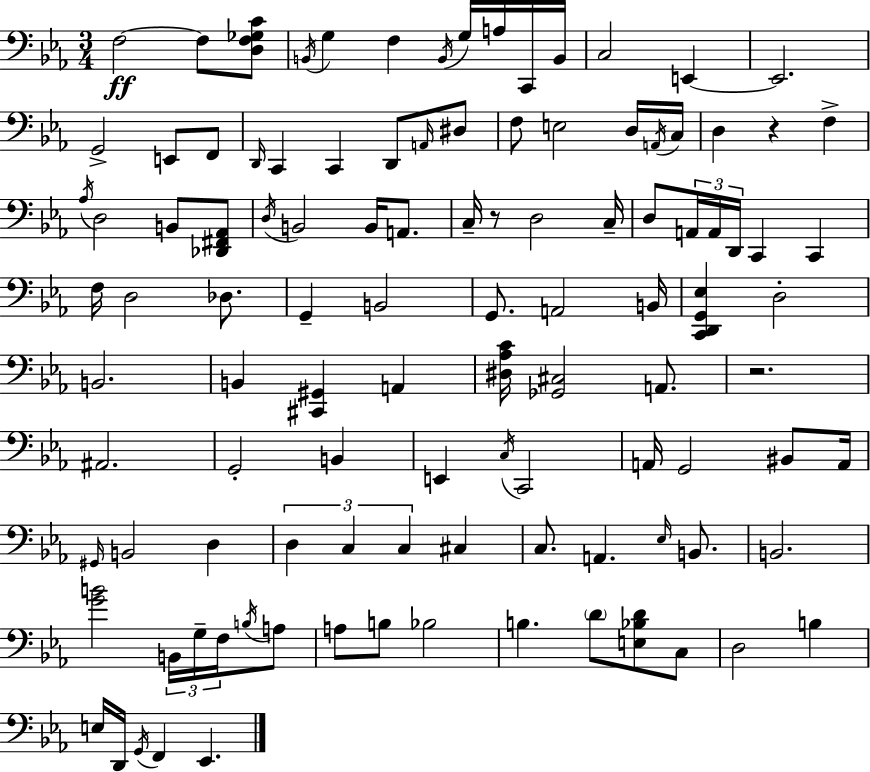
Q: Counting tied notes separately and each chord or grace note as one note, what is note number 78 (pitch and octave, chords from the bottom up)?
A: D3